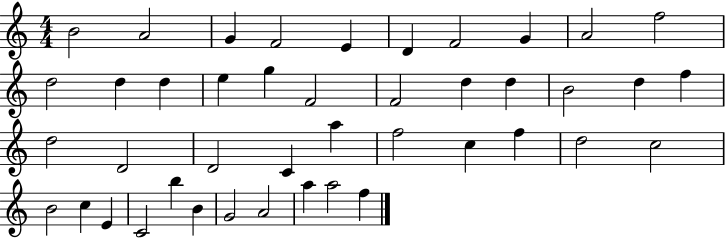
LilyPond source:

{
  \clef treble
  \numericTimeSignature
  \time 4/4
  \key c \major
  b'2 a'2 | g'4 f'2 e'4 | d'4 f'2 g'4 | a'2 f''2 | \break d''2 d''4 d''4 | e''4 g''4 f'2 | f'2 d''4 d''4 | b'2 d''4 f''4 | \break d''2 d'2 | d'2 c'4 a''4 | f''2 c''4 f''4 | d''2 c''2 | \break b'2 c''4 e'4 | c'2 b''4 b'4 | g'2 a'2 | a''4 a''2 f''4 | \break \bar "|."
}